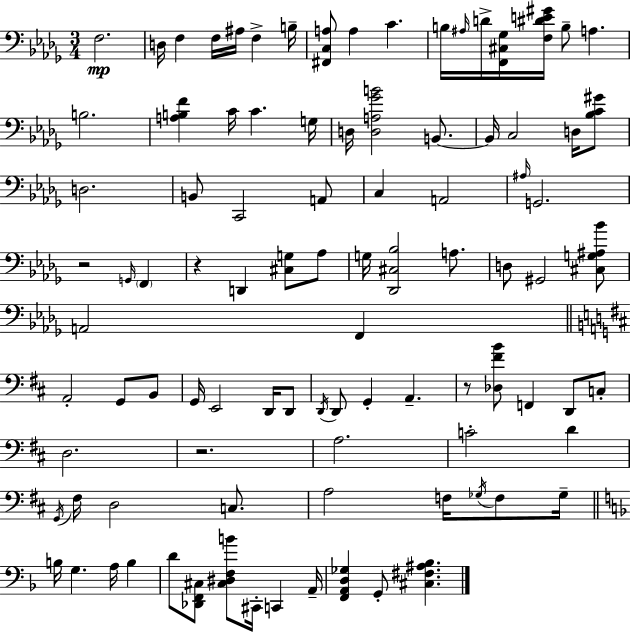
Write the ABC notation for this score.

X:1
T:
M:3/4
L:1/8
K:Bbm clef=bass
!mp!F,6 | =D,/2 F,2 F,/2 ^A,/2 !accent!F,2 !tenuto!=B,/2 | [^F,,C,=A,] =A,2 C3 | =B,/2 {^A,/2} !accent!=D/2 [F,,^C,G,]/2 [F,^D=E^G]/2 !tenuto!=B, =A,3 |
=B,6 | [=A,=B,F]2 C/2 C3 =G,/2 | =D,/2 [=D,=A,G=B]4 =B,,3/2- | =B,,/2 C,4 =D,/2 [_B,C^G] |
=D,6 | =B,, C,,4 =A,, | C,2 =A,,4 | {^A,/2} =G,,6 |
z4 {=G,,/2} F,,2 | z2 =D,,2 [^C,=G,] A, | =G,/2 [D,,^C,B,]4 =A,3/2 | =D, ^G,,4 [^C,=G,^A,B] |
=A,,4 F,,2 ||
K:D clef=bass
.A,,4 G,, B,, | G,,/2 E,,4 D,,/2 D,, | {/D,,/2} D,, .G,,2 !tenuto!A,,3 | z [_D,FB] =F,,2 =D,, .=C, |
D,6 | z6 | A,6 | .=C4 D2 |
{/G,,/2} F,/2 D,4 =C,3/2 | A,4 =F,/2 {/_G,/2} =F, !tenuto!_G,/2 ||
K:Dm clef=bass
=B,/2 G,3 A,/2 =B,2 | D [_D,,F,,^C,] [^C,^D,F,=B] .^C,,/2 =C,,2 !tenuto!A,,/2 | [F,,A,,D,_G,]2 .=G,, [^C,^F,^A,B,]3 |]